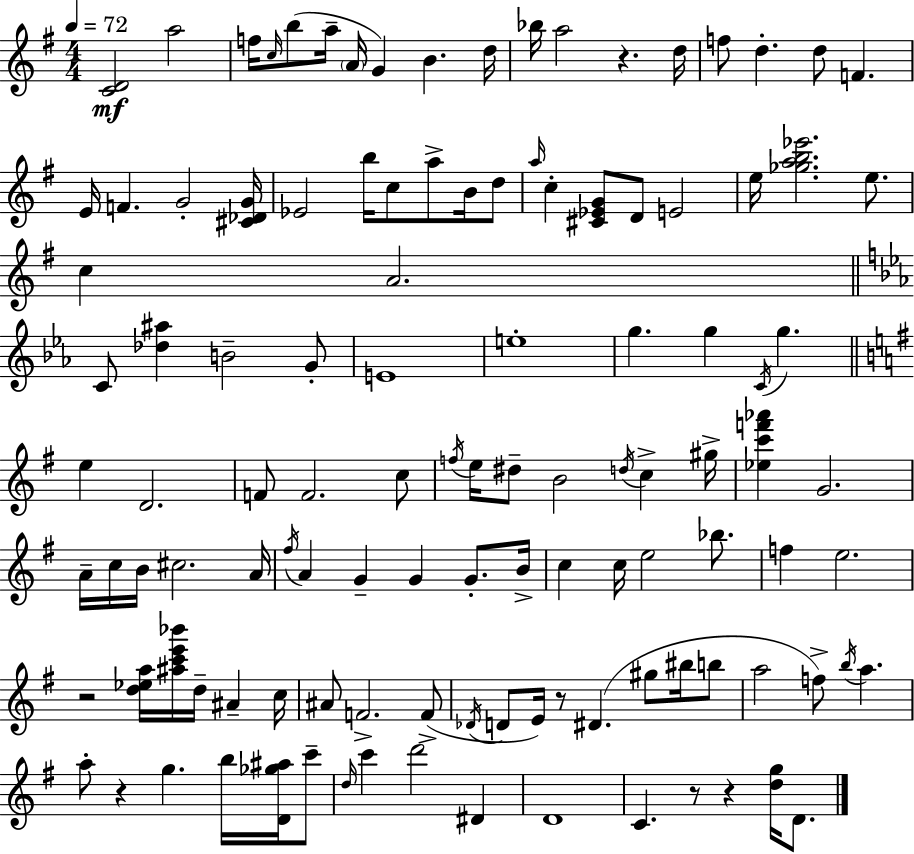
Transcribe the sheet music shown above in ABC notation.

X:1
T:
M:4/4
L:1/8
Q:1/4=72
K:Em
!mf![CD]4 a4 | =f/2 {c/2} (b !tenuto!a/2 A/2 G2) B3 d/2 | _b/2 a4 z3 d/2 | =f .d3 d =F3 |
E/2 =F3 .G4 [^C_DG]/2 | _E4 b/2 c !accent!a B/2 d | {a/2} .c2 [^C_EG] D =E4 | e/2 [_gab_e']6 =e3/2 |
c2 A6 ||
K:Eb
C [_d^a]2 !tenuto!=B4 .G | =E8 | .=e8 | g3 g2 {/C/2} g3 ||
K:G
e2 D6 | =F =F6 c | {/=f/2} e/2 !tenuto!^d B4 {/=d/2} !accent!c2 !accent!^g/2 | [_ec'=f'_a']2 G6 |
!tenuto!A/2 c/2 B/2 ^c6 A/2 | {/f/2} A2 !tenuto!G2 G2 .G3/2 !accent!B/2 | c2 c/2 e4 _b3/2 | =f2 e6 |
z4 [d_ea]/2 [^ac'=e'_b']/2 !tenuto!d/2 !tenuto!^A2 c/2 | ^A !accent!=F6 (!accent!=F | {/_D/2} =D E/2) z (^D3 ^g ^b/2 =b | a4 !accent!=f) {/b/2} a3 |
.a z2 g3 b/2 [D_g^a]/2 !tenuto!c' | {d/2} c'2 d'4 ^D2 | D8 | C3 z z2 [dg]/2 D3/2 |]